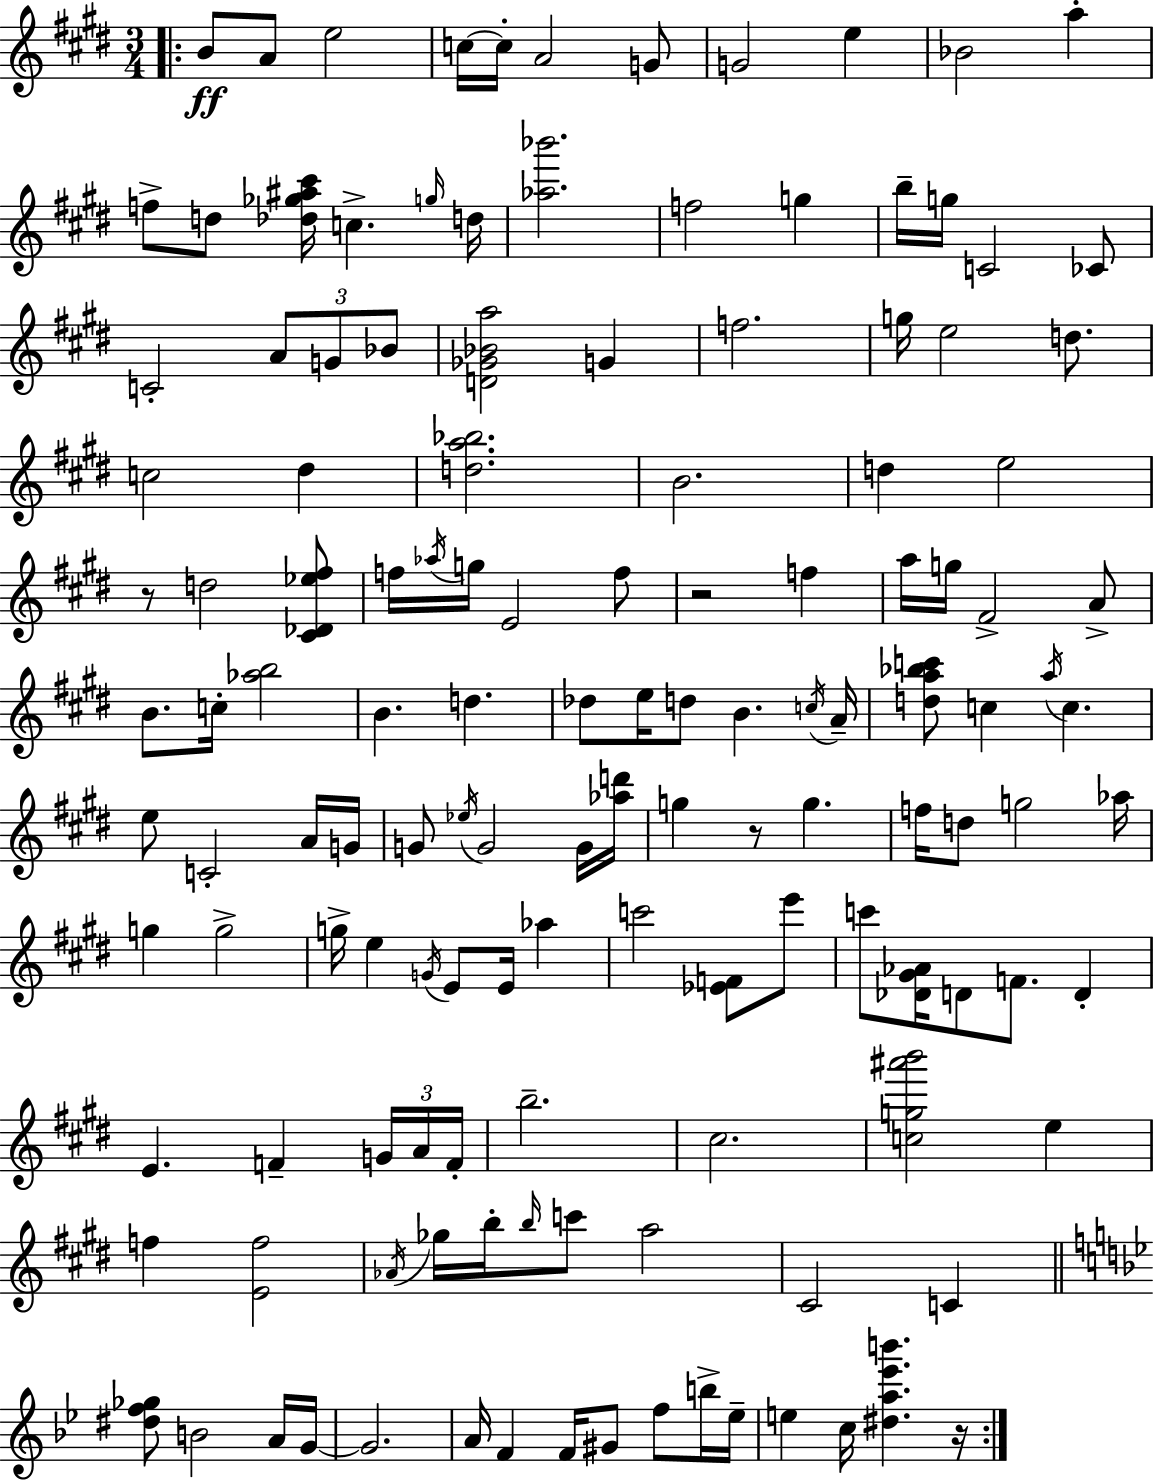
B4/e A4/e E5/h C5/s C5/s A4/h G4/e G4/h E5/q Bb4/h A5/q F5/e D5/e [Db5,Gb5,A#5,C#6]/s C5/q. {G5/s} D5/s [Ab5,Bb6]/h. F5/h G5/q B5/s G5/s C4/h Cb4/e C4/h 3(A4/e G4/e Bb4/e) [D4,Gb4,Bb4,A5]/h G4/q F5/h. G5/s E5/h D5/e. C5/h D#5/q [D5,A5,Bb5]/h. B4/h. D5/q E5/h R/e D5/h [C#4,Db4,Eb5,F#5]/e F5/s {Ab5/s} G5/s E4/h F5/e R/h F5/q A5/s G5/s F#4/h A4/e B4/e. C5/s [Ab5,B5]/h B4/q. D5/q. Db5/e E5/s D5/e B4/q. {C5/s} A4/s [D5,A5,Bb5,C6]/e C5/q {A5/s} C5/q. E5/e C4/h A4/s G4/s G4/e {Eb5/s} G4/h G4/s [Ab5,D6]/s G5/q R/e G5/q. F5/s D5/e G5/h Ab5/s G5/q G5/h G5/s E5/q {G4/s} E4/e E4/s Ab5/q C6/h [Eb4,F4]/e E6/e C6/e [Db4,G#4,Ab4]/s D4/e F4/e. D4/q E4/q. F4/q 3(G4/s A4/s F4/s) B5/h. C#5/h. [C5,G5,A#6,B6]/h E5/q F5/q [E4,F5]/h {Ab4/s} Gb5/s B5/s {B5/s} C6/e A5/h C#4/h C4/q [D#5,F5,Gb5]/e B4/h A4/s G4/s G4/h. A4/s F4/q F4/s G#4/e F5/e B5/s Eb5/s E5/q C5/s [D#5,A5,Eb6,B6]/q. R/s